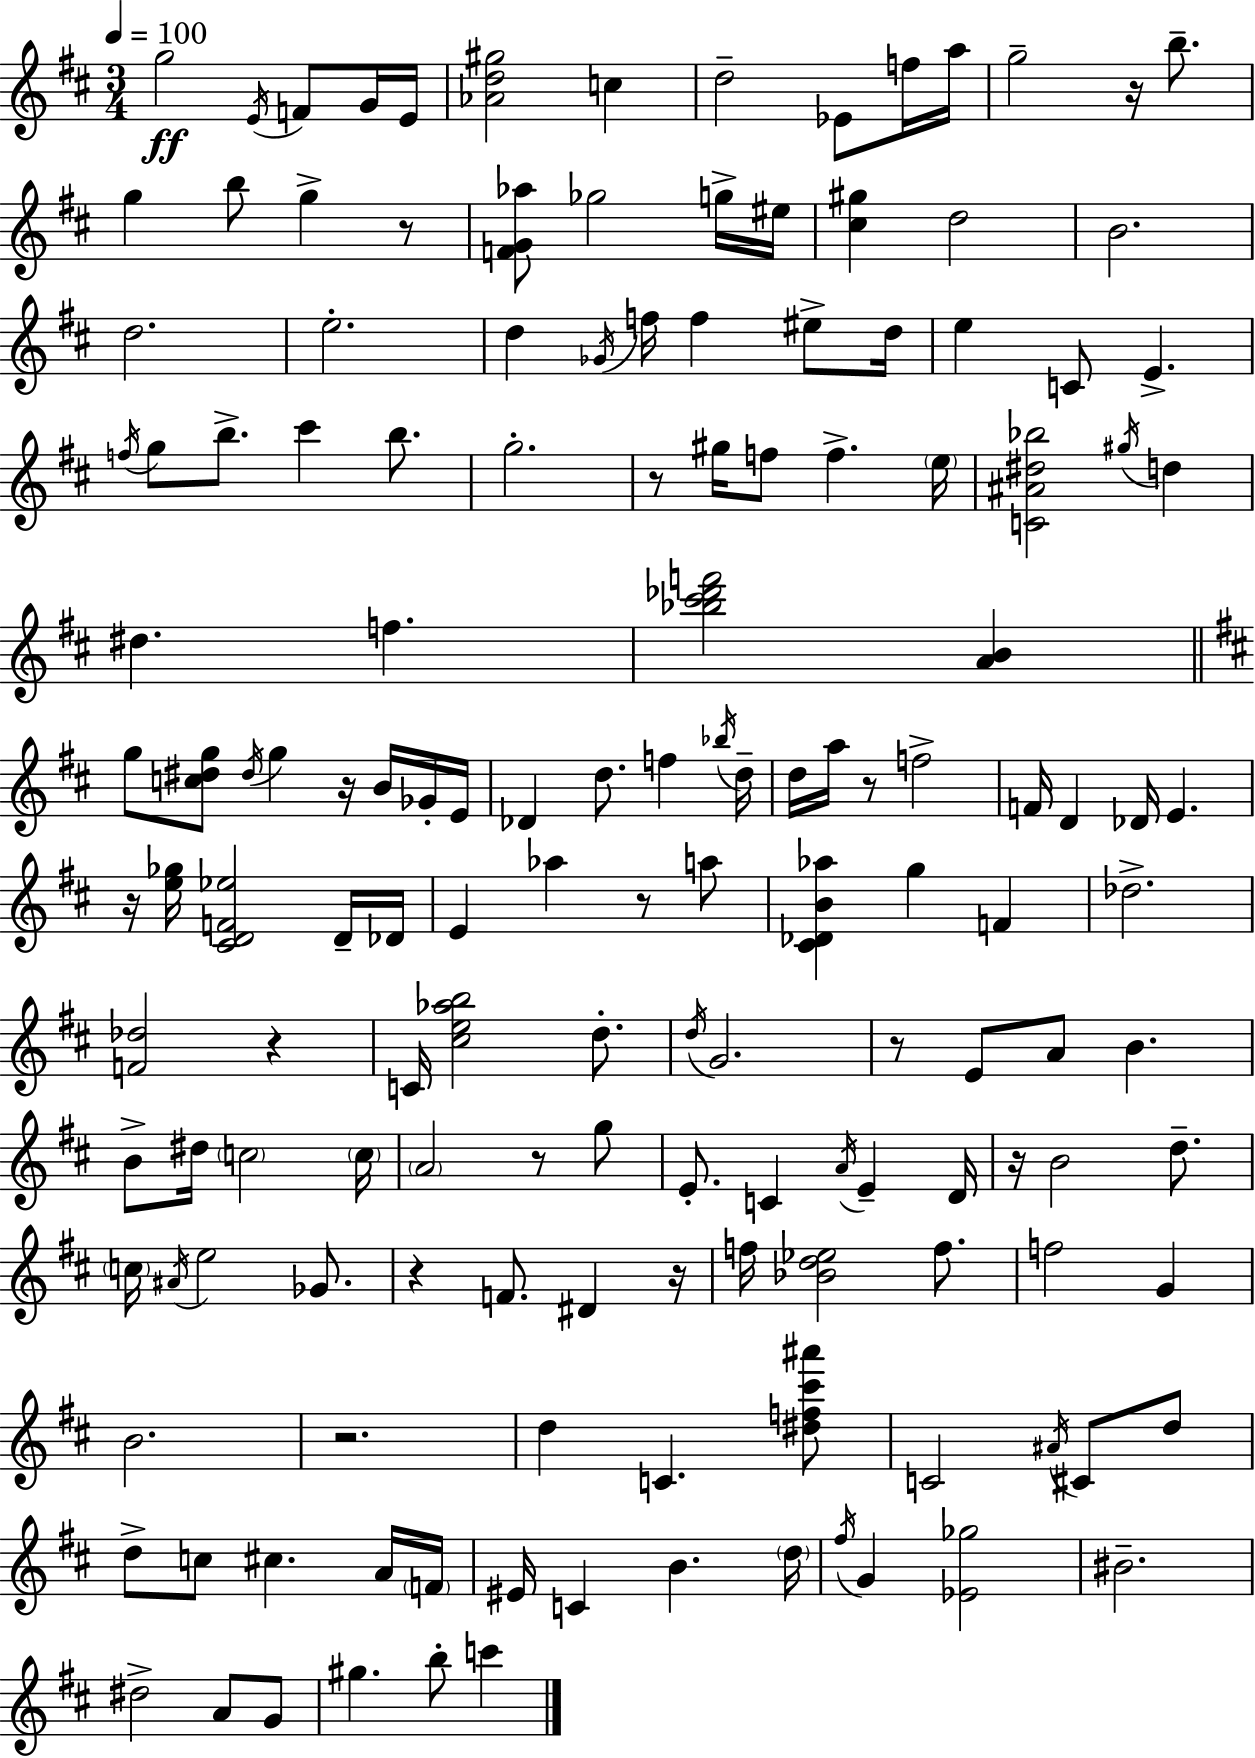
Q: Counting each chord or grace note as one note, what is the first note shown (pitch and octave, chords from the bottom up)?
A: G5